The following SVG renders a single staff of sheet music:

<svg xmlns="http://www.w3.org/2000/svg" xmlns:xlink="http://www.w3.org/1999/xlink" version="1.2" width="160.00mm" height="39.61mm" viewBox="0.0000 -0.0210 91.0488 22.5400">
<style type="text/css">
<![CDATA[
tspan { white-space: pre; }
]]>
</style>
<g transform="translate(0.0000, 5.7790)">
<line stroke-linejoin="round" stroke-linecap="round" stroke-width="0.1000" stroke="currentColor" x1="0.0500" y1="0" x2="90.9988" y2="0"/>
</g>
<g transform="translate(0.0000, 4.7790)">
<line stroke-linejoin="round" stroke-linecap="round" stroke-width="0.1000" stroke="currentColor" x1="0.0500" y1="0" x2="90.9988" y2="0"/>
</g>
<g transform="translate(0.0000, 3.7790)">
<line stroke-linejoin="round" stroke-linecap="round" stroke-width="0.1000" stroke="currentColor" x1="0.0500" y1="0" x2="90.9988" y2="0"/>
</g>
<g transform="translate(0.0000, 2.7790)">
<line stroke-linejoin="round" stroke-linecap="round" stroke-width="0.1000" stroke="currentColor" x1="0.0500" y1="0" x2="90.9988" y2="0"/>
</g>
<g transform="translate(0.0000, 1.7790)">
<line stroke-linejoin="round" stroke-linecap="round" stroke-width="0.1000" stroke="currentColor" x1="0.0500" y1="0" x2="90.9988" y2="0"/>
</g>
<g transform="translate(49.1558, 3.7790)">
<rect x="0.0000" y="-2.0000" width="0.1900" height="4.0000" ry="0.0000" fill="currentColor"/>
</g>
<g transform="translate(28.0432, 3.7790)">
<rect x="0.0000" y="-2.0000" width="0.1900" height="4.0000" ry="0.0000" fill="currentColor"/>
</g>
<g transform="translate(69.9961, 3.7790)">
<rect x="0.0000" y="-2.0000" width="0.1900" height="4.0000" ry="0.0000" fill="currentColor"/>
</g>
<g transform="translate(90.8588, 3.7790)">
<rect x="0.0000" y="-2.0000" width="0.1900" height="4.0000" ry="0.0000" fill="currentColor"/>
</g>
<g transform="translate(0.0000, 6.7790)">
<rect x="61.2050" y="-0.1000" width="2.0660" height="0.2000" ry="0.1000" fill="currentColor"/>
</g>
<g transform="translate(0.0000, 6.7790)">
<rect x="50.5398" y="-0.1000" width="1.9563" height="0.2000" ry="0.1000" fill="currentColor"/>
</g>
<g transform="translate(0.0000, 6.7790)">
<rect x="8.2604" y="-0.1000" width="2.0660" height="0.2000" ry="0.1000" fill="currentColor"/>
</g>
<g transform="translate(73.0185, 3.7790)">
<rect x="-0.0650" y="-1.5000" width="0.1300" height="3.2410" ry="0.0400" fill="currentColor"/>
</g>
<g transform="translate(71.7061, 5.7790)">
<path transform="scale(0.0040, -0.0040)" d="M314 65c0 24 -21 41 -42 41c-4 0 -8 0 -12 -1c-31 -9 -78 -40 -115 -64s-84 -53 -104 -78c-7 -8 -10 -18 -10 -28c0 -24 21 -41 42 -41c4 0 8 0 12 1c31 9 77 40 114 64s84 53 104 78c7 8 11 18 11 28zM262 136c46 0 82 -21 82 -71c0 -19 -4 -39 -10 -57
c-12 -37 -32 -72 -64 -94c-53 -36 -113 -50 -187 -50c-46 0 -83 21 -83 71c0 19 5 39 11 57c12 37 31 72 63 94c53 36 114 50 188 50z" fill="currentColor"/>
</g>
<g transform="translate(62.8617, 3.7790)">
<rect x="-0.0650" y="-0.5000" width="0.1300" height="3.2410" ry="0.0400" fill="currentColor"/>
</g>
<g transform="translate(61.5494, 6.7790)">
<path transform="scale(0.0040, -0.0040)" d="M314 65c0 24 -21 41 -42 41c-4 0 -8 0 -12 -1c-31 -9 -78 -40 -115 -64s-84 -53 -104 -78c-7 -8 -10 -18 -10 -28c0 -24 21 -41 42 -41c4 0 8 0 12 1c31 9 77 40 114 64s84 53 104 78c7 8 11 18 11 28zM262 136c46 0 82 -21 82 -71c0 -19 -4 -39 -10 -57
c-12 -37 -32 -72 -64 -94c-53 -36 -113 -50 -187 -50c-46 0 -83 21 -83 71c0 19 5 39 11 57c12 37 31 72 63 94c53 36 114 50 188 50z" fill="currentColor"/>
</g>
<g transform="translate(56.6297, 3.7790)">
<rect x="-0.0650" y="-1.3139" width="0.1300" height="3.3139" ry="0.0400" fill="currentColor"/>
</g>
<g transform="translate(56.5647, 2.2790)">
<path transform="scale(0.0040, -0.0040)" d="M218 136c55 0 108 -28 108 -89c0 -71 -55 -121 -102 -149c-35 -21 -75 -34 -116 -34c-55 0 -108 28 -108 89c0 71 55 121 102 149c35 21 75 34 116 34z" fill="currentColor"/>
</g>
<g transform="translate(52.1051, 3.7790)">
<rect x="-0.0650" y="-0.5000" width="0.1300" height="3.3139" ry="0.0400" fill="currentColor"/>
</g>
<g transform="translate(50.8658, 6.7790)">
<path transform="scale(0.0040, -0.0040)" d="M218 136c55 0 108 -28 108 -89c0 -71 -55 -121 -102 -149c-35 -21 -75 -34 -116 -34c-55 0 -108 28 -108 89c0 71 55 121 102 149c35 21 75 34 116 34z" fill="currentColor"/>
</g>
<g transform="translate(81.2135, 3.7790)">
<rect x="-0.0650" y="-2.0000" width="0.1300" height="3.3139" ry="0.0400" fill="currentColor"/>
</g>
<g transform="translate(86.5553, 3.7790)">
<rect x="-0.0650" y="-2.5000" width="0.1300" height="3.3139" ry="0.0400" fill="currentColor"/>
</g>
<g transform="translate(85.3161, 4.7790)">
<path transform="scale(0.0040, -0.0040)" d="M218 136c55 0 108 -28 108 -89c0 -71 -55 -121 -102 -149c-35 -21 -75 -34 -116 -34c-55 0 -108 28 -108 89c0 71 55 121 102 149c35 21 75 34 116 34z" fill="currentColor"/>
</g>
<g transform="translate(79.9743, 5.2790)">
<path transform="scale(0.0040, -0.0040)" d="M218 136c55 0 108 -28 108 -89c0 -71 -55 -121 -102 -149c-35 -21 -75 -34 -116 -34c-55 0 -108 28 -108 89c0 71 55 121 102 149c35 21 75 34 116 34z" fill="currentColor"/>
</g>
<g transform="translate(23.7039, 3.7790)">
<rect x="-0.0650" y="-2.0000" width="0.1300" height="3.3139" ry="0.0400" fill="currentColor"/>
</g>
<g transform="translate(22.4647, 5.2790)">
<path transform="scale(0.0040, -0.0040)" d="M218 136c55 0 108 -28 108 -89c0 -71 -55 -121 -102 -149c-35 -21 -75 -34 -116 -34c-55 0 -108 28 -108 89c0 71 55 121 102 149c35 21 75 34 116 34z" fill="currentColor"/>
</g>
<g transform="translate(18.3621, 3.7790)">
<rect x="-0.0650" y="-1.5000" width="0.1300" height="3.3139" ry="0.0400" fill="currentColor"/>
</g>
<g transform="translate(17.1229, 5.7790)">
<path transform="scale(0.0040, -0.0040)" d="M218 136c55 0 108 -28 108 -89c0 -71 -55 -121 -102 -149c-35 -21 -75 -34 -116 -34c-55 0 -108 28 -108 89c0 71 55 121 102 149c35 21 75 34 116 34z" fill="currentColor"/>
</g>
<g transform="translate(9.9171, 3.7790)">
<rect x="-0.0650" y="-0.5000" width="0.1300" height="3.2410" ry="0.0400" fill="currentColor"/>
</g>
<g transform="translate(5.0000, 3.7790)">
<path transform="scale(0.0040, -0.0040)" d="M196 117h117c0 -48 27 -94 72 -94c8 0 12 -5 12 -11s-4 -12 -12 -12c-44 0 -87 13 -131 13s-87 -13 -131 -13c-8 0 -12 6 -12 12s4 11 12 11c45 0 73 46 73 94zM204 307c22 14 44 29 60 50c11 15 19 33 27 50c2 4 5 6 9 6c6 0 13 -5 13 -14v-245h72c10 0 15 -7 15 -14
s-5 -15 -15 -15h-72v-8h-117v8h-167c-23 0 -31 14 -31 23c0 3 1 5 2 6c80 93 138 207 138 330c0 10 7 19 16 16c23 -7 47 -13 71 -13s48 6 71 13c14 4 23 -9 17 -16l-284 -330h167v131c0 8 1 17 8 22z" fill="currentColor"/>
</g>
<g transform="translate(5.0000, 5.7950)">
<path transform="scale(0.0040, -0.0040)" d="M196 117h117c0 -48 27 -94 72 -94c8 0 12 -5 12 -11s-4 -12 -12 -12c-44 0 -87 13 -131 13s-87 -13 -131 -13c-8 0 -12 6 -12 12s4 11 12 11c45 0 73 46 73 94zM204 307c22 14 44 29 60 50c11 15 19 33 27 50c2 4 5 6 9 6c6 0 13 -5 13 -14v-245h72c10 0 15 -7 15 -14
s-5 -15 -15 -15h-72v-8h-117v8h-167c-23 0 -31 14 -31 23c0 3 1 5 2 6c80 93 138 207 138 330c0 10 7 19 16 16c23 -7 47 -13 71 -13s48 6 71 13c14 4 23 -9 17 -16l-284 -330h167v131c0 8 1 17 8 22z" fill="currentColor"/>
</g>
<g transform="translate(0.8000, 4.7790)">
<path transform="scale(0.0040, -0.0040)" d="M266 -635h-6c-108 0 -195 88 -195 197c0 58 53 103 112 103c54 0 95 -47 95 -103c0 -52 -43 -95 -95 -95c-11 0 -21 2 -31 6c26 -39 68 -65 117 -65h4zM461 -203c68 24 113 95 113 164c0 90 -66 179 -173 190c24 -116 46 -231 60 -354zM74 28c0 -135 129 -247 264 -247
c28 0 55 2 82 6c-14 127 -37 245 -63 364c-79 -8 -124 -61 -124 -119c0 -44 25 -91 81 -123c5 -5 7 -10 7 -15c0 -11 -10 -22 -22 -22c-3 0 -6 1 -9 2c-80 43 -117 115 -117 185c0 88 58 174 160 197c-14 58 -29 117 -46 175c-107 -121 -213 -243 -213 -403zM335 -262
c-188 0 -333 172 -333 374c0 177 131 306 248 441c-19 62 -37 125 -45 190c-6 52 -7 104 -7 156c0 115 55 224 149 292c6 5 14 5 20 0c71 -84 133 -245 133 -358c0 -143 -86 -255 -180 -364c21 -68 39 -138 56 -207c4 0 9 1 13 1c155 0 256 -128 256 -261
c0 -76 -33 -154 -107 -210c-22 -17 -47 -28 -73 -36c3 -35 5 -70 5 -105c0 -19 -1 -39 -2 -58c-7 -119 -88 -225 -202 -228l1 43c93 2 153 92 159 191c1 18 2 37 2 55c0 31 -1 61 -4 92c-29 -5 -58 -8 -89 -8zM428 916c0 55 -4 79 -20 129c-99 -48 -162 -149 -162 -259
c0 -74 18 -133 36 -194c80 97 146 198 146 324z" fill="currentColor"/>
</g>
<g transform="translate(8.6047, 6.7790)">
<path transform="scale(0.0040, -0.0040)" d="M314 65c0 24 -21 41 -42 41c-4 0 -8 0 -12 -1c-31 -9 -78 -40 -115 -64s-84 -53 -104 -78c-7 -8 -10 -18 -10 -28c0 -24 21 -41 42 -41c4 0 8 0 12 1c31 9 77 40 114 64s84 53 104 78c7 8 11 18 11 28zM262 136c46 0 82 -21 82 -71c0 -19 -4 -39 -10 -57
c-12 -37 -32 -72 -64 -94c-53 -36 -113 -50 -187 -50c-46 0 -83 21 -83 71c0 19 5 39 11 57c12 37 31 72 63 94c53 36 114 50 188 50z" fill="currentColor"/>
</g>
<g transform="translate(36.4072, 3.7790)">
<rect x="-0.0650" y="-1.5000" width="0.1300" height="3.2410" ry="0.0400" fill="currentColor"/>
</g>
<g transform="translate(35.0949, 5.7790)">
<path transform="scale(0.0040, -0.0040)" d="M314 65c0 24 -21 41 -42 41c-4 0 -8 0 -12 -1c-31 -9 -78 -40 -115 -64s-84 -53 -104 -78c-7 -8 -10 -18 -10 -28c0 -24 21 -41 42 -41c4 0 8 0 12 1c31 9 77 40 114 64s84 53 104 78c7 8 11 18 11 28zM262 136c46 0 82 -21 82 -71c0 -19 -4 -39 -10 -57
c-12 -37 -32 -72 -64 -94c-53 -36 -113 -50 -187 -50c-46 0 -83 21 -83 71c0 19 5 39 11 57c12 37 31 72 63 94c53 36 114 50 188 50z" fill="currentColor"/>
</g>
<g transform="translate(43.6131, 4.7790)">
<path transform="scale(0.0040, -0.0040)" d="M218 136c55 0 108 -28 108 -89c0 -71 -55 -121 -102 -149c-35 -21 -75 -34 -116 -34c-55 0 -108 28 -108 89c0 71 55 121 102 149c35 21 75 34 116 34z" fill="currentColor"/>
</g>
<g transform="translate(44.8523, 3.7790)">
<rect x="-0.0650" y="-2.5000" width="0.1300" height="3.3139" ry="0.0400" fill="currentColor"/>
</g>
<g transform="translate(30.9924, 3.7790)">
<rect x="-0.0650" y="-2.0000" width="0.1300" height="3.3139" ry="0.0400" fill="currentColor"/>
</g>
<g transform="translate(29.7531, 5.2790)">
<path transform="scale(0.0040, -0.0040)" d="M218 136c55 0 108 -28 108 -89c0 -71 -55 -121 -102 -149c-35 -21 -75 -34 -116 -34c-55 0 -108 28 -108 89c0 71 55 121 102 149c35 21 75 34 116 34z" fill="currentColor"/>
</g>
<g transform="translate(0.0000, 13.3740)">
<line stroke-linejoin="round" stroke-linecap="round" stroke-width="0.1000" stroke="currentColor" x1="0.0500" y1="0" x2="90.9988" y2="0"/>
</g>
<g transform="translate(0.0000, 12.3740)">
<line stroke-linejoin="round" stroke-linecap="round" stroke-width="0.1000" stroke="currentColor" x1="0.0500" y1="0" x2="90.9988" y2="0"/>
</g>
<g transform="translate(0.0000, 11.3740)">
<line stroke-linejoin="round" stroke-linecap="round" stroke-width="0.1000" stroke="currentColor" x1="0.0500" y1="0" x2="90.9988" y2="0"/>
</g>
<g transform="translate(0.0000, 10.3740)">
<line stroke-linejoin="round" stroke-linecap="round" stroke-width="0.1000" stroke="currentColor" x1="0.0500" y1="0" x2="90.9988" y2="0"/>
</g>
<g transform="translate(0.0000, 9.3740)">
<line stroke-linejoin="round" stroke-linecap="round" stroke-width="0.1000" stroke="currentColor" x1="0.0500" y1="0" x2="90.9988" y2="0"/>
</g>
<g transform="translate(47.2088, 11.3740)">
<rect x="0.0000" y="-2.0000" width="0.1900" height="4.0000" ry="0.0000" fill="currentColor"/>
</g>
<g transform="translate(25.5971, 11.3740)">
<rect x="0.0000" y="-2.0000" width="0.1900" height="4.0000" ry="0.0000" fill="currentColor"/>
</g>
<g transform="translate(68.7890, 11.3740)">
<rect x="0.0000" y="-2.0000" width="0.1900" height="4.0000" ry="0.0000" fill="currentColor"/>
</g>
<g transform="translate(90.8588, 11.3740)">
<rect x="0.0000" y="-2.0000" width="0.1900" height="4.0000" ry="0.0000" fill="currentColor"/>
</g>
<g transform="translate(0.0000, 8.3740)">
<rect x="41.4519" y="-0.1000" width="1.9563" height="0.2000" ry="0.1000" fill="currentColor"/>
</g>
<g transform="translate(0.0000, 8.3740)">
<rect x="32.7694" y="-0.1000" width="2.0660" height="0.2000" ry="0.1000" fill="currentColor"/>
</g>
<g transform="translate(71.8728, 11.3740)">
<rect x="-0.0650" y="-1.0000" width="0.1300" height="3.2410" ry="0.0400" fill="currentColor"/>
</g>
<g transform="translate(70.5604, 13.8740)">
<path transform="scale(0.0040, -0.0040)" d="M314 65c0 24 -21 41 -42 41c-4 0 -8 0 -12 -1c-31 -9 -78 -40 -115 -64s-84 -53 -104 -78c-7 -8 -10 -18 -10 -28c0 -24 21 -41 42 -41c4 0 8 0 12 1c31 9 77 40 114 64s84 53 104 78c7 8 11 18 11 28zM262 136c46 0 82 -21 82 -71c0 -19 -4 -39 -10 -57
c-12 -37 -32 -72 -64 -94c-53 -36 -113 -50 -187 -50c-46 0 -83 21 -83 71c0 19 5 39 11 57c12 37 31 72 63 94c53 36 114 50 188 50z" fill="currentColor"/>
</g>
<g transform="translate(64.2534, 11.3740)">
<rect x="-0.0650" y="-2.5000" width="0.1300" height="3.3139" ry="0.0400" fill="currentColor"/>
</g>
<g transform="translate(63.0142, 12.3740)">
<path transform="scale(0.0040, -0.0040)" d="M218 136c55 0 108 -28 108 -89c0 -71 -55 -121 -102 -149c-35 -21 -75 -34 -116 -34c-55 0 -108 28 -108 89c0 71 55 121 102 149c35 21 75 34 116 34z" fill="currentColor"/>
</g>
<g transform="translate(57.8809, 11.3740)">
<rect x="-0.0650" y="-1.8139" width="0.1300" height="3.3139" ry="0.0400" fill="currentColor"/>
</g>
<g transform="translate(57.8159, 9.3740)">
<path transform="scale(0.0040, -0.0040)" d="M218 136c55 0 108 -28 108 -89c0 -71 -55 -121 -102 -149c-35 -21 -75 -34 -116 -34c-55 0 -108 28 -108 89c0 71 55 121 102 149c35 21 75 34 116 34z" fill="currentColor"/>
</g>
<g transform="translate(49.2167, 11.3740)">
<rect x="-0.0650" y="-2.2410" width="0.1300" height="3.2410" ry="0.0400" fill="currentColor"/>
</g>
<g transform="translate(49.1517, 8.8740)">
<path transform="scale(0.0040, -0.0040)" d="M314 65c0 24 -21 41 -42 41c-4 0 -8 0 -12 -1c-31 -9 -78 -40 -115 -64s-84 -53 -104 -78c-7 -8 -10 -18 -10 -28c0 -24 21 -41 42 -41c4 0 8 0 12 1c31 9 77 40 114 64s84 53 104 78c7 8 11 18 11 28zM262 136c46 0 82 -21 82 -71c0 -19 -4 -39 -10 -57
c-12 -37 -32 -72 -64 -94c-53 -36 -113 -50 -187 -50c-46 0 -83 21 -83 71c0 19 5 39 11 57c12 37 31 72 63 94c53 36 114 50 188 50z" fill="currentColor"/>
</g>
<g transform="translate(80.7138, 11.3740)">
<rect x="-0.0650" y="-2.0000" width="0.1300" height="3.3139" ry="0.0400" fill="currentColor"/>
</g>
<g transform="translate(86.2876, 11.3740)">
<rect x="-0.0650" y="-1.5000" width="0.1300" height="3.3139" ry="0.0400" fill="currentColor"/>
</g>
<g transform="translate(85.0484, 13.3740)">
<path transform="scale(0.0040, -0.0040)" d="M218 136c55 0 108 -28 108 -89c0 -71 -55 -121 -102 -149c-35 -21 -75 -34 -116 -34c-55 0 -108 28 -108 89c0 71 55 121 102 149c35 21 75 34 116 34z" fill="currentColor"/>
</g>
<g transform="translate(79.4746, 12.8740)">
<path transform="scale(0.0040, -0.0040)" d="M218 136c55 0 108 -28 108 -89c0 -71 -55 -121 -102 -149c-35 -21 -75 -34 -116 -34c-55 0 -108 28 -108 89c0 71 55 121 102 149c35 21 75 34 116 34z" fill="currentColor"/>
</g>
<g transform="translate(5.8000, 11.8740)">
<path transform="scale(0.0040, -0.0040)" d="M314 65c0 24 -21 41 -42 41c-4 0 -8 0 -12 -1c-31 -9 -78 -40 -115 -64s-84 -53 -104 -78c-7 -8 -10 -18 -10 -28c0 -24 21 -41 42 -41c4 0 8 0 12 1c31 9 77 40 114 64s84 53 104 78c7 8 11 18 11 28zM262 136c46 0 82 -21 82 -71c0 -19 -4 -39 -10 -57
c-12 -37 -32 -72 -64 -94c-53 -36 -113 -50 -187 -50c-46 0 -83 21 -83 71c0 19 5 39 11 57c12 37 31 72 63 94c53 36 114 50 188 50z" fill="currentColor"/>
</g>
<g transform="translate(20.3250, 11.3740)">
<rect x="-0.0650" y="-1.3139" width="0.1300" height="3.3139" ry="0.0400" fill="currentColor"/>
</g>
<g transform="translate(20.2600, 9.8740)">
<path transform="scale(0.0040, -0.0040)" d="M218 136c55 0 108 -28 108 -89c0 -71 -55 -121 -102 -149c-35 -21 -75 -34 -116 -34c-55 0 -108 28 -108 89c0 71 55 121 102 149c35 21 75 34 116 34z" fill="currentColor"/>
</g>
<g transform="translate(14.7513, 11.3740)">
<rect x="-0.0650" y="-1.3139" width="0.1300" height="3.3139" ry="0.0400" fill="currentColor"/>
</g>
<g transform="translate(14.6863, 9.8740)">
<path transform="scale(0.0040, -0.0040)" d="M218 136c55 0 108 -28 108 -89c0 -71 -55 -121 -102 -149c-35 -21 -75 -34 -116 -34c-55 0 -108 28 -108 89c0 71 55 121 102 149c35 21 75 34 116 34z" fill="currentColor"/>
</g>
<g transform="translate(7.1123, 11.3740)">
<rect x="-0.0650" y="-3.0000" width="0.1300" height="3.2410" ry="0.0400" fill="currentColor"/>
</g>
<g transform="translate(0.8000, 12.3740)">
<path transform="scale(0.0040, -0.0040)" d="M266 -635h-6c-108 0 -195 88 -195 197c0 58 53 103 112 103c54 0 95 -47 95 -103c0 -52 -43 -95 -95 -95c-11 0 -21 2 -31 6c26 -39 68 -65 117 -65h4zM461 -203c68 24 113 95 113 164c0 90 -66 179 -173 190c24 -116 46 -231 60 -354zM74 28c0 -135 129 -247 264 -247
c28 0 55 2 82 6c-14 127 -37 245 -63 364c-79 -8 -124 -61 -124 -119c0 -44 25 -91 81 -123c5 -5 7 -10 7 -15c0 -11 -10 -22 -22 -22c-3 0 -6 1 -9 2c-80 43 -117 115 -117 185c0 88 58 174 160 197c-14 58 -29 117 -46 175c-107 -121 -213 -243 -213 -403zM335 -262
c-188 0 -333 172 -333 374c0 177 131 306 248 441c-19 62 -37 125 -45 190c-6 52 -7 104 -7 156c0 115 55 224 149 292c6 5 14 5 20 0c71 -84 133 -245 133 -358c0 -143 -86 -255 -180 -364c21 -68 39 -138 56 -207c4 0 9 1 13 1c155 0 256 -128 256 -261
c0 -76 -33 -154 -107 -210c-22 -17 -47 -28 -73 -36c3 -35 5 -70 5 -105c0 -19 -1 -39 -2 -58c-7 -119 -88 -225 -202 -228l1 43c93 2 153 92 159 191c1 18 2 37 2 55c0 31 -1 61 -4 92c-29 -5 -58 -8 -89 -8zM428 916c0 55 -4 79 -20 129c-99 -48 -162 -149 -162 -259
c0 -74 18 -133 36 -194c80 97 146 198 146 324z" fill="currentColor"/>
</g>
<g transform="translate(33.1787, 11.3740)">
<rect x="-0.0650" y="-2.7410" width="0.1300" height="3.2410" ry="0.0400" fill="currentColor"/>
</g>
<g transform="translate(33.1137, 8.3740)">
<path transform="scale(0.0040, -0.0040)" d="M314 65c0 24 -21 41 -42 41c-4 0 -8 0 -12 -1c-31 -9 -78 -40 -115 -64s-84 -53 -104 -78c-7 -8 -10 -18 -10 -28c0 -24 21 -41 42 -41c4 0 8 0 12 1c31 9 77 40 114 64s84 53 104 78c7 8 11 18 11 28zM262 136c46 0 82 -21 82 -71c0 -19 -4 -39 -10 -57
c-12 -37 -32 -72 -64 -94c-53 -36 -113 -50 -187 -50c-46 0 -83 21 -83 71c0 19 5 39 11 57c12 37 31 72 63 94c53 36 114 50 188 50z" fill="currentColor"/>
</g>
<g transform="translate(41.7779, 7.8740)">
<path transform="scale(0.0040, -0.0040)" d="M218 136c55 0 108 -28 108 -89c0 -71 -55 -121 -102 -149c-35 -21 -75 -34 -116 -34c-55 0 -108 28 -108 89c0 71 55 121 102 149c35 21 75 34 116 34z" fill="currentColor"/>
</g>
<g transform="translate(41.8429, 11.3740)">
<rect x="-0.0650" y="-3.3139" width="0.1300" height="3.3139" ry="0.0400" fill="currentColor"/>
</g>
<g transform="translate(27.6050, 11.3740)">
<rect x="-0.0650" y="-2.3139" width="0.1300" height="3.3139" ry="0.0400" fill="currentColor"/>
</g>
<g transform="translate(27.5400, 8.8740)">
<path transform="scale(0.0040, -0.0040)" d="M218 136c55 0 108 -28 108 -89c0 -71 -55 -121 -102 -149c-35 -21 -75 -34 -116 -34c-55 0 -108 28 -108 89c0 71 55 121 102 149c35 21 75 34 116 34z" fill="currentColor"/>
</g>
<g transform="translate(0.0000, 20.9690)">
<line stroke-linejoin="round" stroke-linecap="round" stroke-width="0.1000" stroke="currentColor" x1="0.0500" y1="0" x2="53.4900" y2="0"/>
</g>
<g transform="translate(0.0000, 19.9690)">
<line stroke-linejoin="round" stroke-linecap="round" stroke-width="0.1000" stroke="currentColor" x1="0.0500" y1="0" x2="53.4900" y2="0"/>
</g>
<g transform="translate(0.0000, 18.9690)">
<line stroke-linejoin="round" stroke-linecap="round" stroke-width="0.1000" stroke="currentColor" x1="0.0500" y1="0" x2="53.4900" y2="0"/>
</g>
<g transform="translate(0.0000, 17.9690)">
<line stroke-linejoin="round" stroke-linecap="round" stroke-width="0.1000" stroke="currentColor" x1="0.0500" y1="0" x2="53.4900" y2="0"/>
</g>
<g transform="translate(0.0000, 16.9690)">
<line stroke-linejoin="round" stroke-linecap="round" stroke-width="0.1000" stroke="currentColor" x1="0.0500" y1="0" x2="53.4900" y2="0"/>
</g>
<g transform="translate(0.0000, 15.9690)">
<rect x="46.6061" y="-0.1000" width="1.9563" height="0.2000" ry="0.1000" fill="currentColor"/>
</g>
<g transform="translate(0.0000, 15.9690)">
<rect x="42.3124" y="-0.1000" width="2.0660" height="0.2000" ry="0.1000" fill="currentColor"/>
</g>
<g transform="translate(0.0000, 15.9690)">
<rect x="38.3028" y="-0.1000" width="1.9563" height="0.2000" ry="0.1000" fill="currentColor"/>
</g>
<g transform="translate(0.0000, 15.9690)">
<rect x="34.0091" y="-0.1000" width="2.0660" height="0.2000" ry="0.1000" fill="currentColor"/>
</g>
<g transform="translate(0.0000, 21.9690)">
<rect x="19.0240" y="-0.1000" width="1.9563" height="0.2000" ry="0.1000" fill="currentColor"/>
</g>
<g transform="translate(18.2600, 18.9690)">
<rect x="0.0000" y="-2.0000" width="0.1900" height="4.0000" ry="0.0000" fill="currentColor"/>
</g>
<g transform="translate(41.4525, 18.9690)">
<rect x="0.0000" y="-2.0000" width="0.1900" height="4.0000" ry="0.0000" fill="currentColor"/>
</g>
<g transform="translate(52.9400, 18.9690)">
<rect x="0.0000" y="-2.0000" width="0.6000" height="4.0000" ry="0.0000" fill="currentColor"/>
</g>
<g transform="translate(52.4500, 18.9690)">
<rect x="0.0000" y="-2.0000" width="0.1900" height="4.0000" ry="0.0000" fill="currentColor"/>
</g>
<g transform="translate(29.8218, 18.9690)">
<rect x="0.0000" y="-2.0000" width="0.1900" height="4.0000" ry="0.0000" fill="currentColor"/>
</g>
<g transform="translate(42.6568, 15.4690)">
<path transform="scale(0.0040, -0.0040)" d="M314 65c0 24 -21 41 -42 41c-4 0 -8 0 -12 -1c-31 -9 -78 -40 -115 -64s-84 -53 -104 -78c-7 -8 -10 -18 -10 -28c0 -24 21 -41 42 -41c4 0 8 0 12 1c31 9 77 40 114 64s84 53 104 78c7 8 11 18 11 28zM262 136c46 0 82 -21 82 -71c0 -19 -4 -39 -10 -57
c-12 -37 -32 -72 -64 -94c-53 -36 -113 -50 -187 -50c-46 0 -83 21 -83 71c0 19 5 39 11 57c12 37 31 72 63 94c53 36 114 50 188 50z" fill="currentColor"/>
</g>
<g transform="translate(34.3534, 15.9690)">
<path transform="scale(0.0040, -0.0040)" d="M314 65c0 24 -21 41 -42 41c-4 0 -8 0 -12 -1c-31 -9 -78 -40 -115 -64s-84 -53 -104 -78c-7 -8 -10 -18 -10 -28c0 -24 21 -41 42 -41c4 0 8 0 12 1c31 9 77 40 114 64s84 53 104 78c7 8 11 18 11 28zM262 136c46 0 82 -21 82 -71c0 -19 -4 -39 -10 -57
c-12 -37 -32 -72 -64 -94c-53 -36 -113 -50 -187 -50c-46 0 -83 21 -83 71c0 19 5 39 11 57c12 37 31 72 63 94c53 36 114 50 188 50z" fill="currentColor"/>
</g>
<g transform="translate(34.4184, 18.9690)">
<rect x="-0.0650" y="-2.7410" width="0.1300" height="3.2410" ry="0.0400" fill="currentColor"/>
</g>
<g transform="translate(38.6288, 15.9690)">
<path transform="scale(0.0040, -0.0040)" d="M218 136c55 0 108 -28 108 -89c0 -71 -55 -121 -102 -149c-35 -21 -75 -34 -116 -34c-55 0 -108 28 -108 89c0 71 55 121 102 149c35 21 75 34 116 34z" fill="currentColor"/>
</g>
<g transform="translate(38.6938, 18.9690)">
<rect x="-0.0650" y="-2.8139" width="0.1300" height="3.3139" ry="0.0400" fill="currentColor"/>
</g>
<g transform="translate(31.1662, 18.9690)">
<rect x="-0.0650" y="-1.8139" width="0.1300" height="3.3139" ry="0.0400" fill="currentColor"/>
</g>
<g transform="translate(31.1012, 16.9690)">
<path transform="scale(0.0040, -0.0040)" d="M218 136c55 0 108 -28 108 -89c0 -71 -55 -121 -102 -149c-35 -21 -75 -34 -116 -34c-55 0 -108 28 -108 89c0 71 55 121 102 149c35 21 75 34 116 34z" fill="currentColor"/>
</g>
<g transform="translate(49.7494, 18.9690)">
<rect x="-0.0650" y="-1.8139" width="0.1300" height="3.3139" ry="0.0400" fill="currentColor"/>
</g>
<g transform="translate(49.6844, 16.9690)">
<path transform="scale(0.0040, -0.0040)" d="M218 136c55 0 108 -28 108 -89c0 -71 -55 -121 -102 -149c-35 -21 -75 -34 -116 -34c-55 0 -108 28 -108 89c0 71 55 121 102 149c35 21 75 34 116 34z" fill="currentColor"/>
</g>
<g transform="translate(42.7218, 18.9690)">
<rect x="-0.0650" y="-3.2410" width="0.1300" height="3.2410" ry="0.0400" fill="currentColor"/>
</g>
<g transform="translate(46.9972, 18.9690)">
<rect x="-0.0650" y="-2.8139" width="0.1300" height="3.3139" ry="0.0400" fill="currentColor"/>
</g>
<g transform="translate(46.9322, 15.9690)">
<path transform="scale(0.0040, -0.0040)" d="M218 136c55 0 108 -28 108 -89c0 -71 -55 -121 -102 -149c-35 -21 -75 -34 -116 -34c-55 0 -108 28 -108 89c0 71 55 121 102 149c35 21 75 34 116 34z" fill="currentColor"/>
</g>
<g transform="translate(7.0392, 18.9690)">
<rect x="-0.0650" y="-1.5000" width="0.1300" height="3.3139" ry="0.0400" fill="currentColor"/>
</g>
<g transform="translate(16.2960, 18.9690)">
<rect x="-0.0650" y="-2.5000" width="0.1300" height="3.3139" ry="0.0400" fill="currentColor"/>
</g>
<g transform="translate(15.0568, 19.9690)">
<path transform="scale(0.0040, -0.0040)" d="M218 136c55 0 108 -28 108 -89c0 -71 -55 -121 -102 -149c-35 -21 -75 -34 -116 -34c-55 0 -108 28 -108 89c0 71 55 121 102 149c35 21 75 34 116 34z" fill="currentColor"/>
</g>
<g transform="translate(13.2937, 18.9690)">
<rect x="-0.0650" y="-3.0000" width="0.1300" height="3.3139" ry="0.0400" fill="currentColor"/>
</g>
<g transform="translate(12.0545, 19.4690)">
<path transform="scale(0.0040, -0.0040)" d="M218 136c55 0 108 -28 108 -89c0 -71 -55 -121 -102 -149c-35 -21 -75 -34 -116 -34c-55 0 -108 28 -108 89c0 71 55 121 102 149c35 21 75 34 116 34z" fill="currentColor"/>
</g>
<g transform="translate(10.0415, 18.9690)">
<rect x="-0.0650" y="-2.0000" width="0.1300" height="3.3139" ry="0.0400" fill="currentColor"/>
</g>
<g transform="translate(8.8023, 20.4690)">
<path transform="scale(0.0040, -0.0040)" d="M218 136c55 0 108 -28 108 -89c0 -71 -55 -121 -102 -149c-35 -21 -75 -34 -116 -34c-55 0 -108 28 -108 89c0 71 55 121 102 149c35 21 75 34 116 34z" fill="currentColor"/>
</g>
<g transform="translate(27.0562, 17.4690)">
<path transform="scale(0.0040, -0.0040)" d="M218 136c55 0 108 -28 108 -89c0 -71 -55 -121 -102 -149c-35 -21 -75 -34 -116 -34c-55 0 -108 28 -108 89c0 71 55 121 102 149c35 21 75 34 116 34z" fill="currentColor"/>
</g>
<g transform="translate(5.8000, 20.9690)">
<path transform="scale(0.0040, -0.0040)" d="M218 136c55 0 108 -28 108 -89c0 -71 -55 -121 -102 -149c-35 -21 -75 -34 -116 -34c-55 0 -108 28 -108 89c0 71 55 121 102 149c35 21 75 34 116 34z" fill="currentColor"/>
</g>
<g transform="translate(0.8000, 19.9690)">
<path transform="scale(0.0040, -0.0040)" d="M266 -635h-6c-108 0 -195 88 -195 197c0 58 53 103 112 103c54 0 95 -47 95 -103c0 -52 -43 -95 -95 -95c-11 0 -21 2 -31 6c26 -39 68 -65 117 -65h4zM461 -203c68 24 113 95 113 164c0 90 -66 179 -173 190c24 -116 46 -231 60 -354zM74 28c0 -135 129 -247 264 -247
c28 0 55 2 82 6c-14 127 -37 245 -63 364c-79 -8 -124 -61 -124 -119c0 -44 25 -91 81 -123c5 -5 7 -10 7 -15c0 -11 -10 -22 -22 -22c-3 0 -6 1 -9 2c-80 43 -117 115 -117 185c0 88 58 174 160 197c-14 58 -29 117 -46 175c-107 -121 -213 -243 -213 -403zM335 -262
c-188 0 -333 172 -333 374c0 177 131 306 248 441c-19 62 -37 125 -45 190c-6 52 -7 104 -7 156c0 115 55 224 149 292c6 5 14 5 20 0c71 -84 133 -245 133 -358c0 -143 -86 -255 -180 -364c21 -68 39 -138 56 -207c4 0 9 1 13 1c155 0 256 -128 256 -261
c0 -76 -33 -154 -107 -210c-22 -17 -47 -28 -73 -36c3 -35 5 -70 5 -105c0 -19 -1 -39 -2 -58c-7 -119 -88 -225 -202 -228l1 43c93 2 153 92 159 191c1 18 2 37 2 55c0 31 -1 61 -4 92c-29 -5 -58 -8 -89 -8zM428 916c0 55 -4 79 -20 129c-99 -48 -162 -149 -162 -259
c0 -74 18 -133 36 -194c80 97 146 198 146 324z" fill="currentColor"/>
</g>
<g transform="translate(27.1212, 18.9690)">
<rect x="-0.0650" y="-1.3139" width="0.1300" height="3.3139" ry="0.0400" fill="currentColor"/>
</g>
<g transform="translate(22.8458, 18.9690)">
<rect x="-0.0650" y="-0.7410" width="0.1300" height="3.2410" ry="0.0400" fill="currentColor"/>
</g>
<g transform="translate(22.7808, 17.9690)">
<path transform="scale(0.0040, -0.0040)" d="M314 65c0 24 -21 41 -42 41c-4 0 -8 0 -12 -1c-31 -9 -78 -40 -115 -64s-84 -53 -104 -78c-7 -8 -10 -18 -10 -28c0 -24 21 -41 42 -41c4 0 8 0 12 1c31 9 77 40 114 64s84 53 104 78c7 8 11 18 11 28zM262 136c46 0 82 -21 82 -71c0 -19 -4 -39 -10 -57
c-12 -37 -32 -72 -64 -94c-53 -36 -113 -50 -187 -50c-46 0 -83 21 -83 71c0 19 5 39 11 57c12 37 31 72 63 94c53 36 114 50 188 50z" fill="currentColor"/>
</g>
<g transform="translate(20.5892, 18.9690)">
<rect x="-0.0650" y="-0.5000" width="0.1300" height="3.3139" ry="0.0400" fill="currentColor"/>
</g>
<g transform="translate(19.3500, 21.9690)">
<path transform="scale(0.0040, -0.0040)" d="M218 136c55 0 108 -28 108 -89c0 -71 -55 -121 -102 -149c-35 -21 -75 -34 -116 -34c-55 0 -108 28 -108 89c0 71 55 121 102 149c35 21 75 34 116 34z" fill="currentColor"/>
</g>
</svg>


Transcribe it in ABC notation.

X:1
T:
M:4/4
L:1/8
K:C
C4 E2 F2 | F2 E4 G2 | C2 e2 C4 | E4 F2 G2 |
A4 e2 e2 | g2 a4 b2 | g4 f2 G2 | D4 F2 E2 |
E2 F2 A2 G2 | C2 d4 e2 | f2 a4 a2 | b4 a2 f2 |]